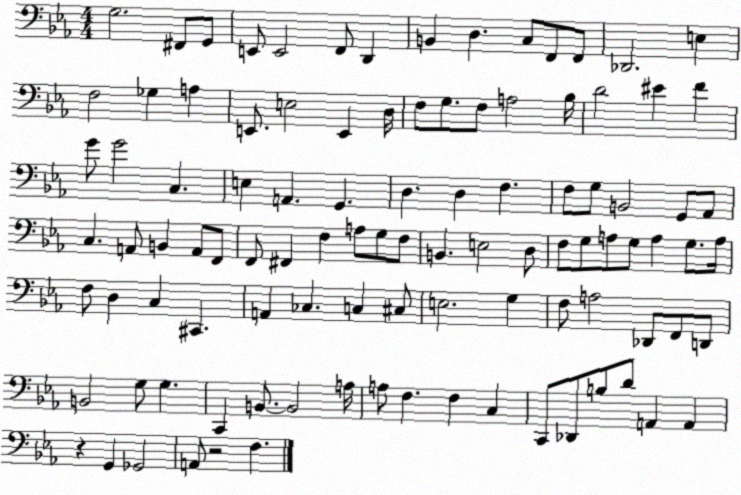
X:1
T:
M:4/4
L:1/8
K:Eb clef=bass
G,6 ^F,, G,, | =E,, =E,,4 F,, D,,2 | =B,,2 D,3 C, F,, F,, | _D,,6 =E,2 |
F,4 _G,2 =A,2 | =E,,3/2 =E,4 =E,,2 D,/2 | F, G,3/2 F, =A,4 B,/2 | D4 ^E2 F2 |
G G4 C,3 | =E,2 =A,,3 G,,3 | D,3 D,2 F,3 | F, G, =B,,4 G,, A,, |
C,3 =A,, =B,,2 =A,, F,, | F,, ^F,,2 =F,2 =A, G, =F, | =B,,3 =E,4 D, | F, G, =A, G, =A,2 G,3/2 =A,/2 |
F, D,2 C,2 ^C,,3 | =A,,2 _C,3 =C,2 ^C, | =E,6 G,2 | F, =A,4 _D,, F,, =D,, |
=B,,4 G, G,3 | C,,2 =B,,3/2- =B,,4 =A,/2 | =A, F,3 F,2 C,2 | C,, _D,, =B, =D =A,,2 =A,,2 |
z2 G,,2 _G,,4 | =A,, z4 F,3 |]